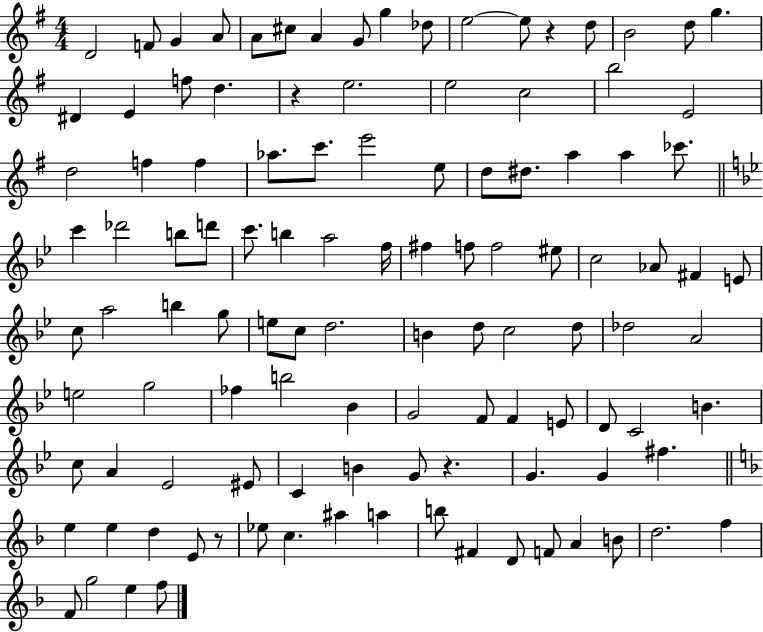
D4/h F4/e G4/q A4/e A4/e C#5/e A4/q G4/e G5/q Db5/e E5/h E5/e R/q D5/e B4/h D5/e G5/q. D#4/q E4/q F5/e D5/q. R/q E5/h. E5/h C5/h B5/h E4/h D5/h F5/q F5/q Ab5/e. C6/e. E6/h E5/e D5/e D#5/e. A5/q A5/q Cb6/e. C6/q Db6/h B5/e D6/e C6/e. B5/q A5/h F5/s F#5/q F5/e F5/h E#5/e C5/h Ab4/e F#4/q E4/e C5/e A5/h B5/q G5/e E5/e C5/e D5/h. B4/q D5/e C5/h D5/e Db5/h A4/h E5/h G5/h Fb5/q B5/h Bb4/q G4/h F4/e F4/q E4/e D4/e C4/h B4/q. C5/e A4/q Eb4/h E#4/e C4/q B4/q G4/e R/q. G4/q. G4/q F#5/q. E5/q E5/q D5/q E4/e R/e Eb5/e C5/q. A#5/q A5/q B5/e F#4/q D4/e F4/e A4/q B4/e D5/h. F5/q F4/e G5/h E5/q F5/e